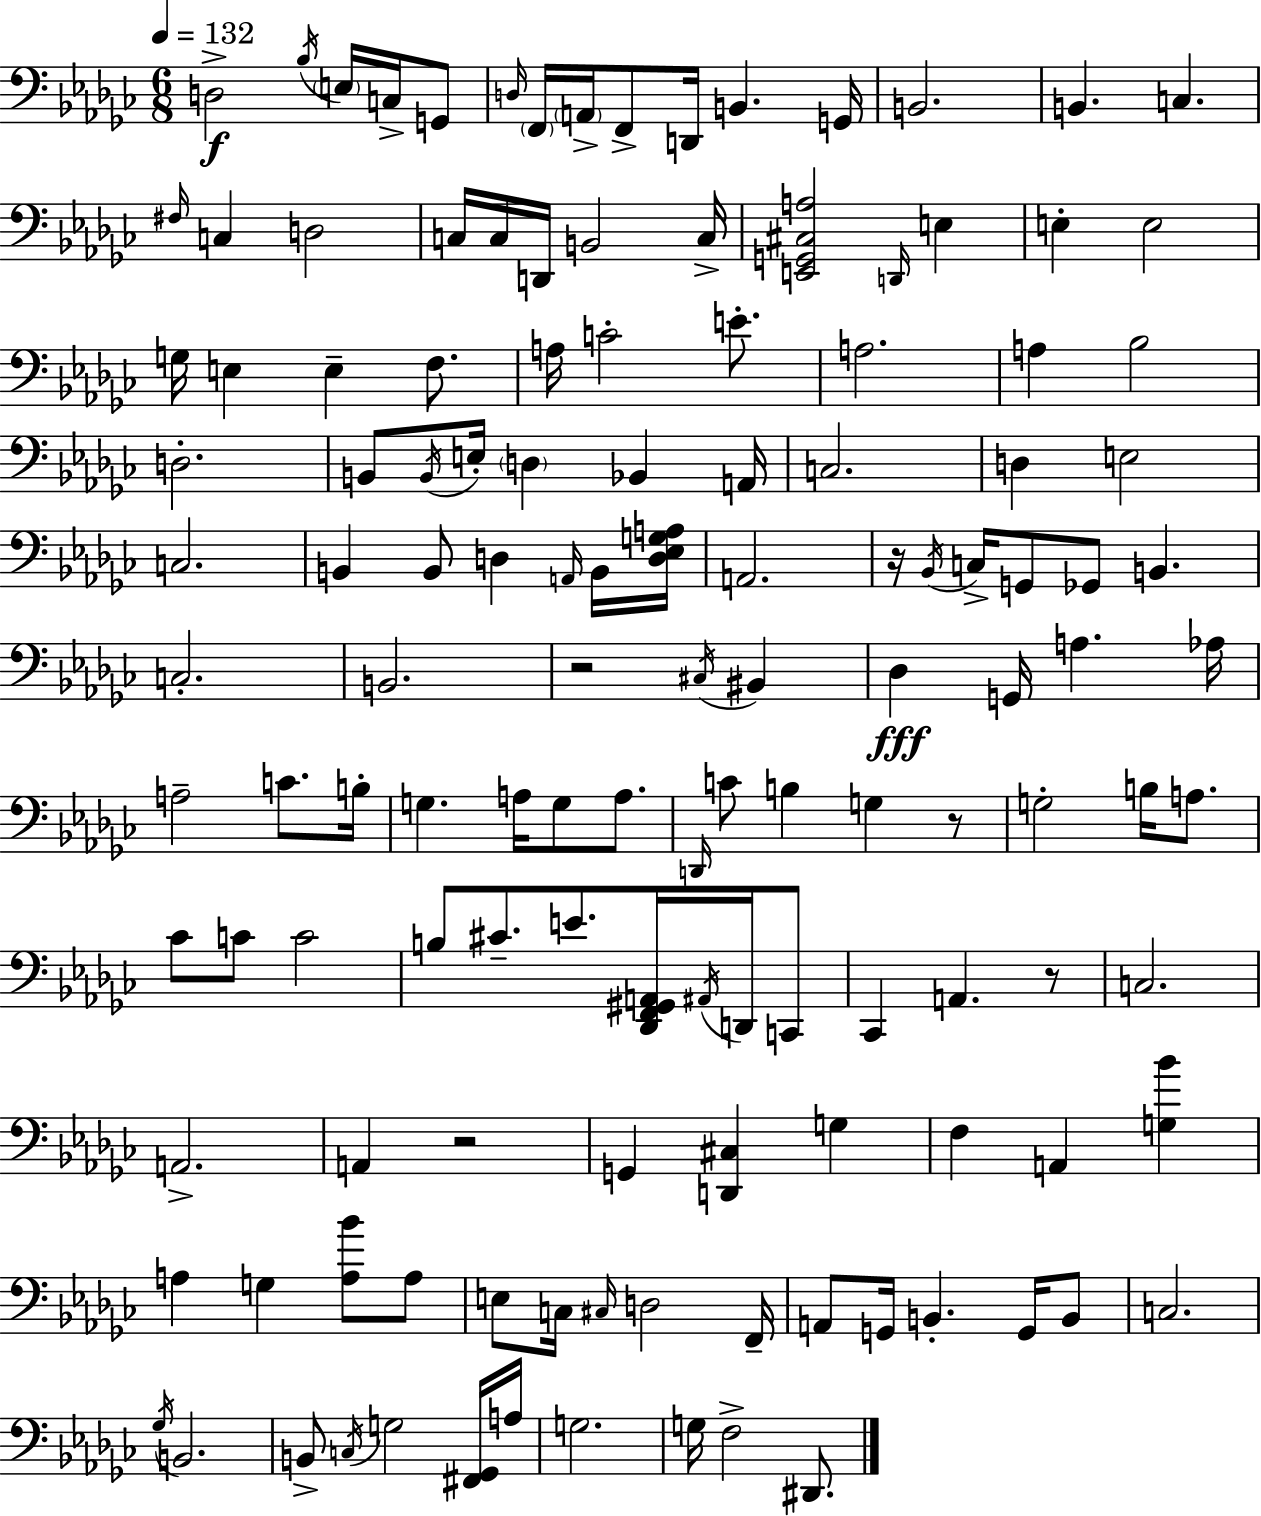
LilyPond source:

{
  \clef bass
  \numericTimeSignature
  \time 6/8
  \key ees \minor
  \tempo 4 = 132
  d2->\f \acciaccatura { bes16 } \parenthesize e16 c16-> g,8 | \grace { d16 } \parenthesize f,16 \parenthesize a,16-> f,8-> d,16 b,4. g,16 | b,2. | b,4. c4. | \break \grace { fis16 } c4 d2 | c16 c16 d,16 b,2 c16-> | <e, g, cis a>2 \grace { d,16 } e4 | e4-. e2 | \break g16 e4 e4-- f8. | a16 c'2-. e'8.-. | a2. | a4 bes2 | \break d2.-. | b,8 \acciaccatura { b,16 } e16-. \parenthesize d4 bes,4 a,16 | c2. | d4 e2 | \break c2. | b,4 b,8 d4 \grace { a,16 } b,16 <d ees g a>16 | a,2. | r16 \acciaccatura { bes,16 } c16-> g,8 ges,8 b,4. | \break c2.-. | b,2. | r2 \acciaccatura { cis16 } bis,4 | des4\fff g,16 a4. aes16 | \break a2-- c'8. b16-. | g4. a16 g8 a8. | \grace { d,16 } c'8 b4 g4 r8 | g2-. b16 a8. | \break ces'8 c'8 c'2 | b8 cis'8.-- e'8. <des, f, gis, a,>16 \acciaccatura { ais,16 } d,16 c,8 | ces,4 a,4. r8 | c2. | \break a,2.-> | a,4 r2 | g,4 <d, cis>4 g4 | f4 a,4 <g bes'>4 | \break a4 g4 <a bes'>8 a8 | e8 c16 \grace { cis16 } d2 f,16-- | a,8 g,16 b,4.-. g,16 b,8 | c2. | \break \acciaccatura { ges16 } b,2. | b,8-> \acciaccatura { c16 } g2 <fis, ges,>16 a16 | g2. | g16 f2-> dis,8. | \break \bar "|."
}